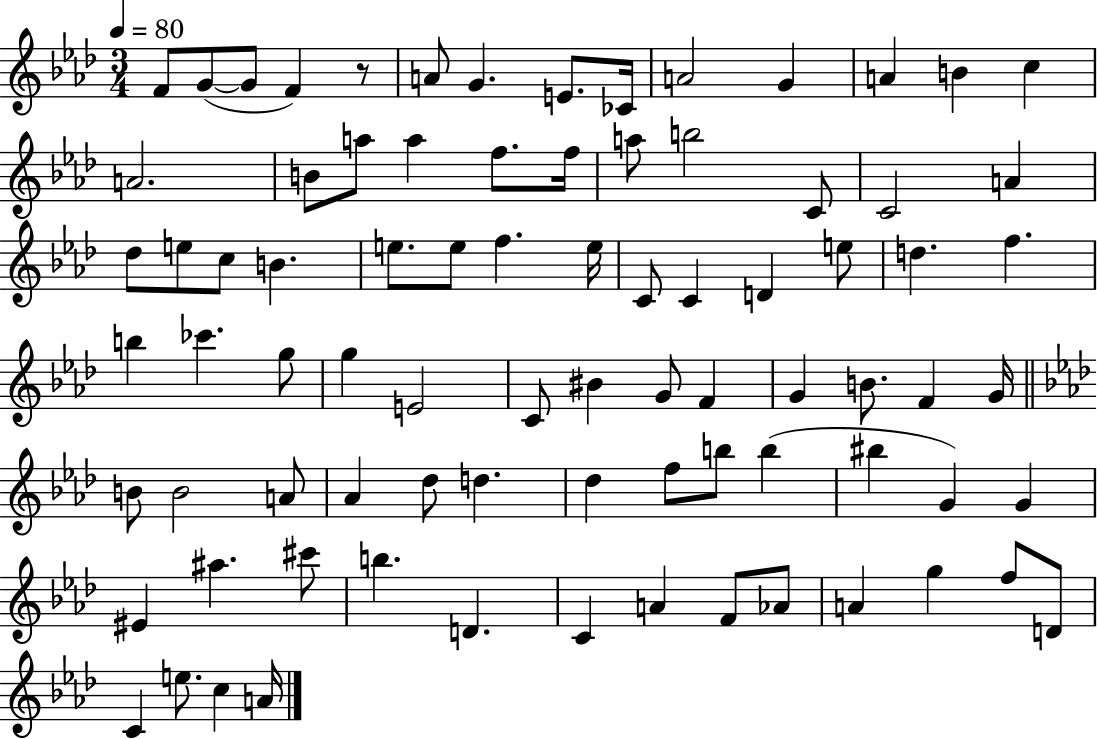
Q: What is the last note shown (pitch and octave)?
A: A4